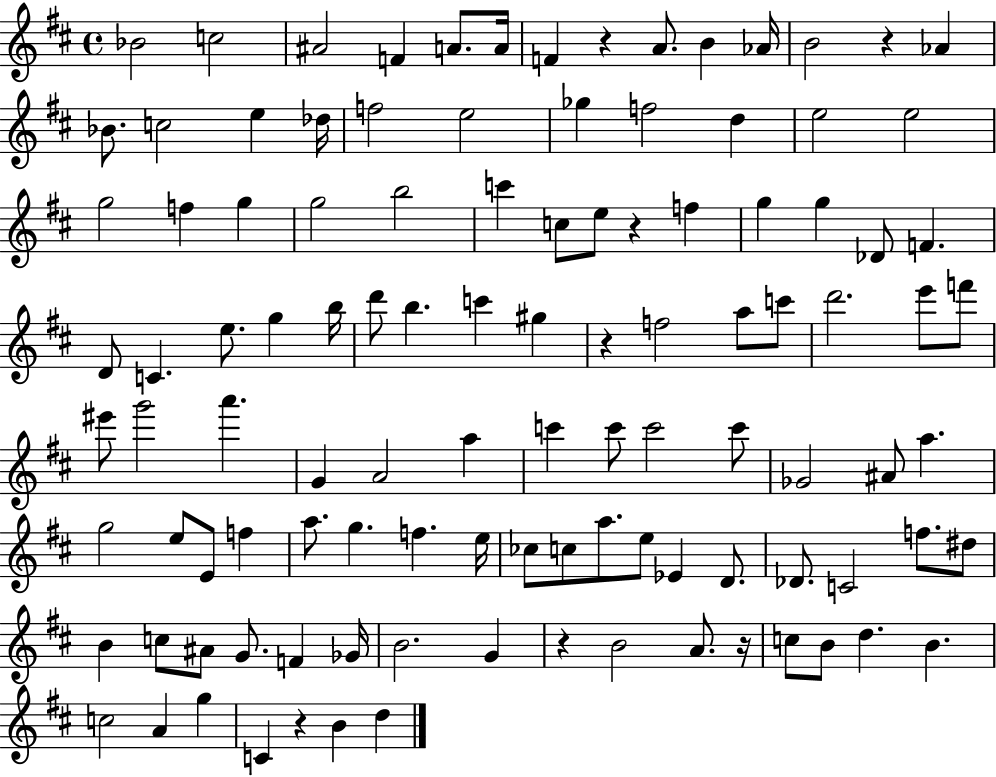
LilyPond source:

{
  \clef treble
  \time 4/4
  \defaultTimeSignature
  \key d \major
  bes'2 c''2 | ais'2 f'4 a'8. a'16 | f'4 r4 a'8. b'4 aes'16 | b'2 r4 aes'4 | \break bes'8. c''2 e''4 des''16 | f''2 e''2 | ges''4 f''2 d''4 | e''2 e''2 | \break g''2 f''4 g''4 | g''2 b''2 | c'''4 c''8 e''8 r4 f''4 | g''4 g''4 des'8 f'4. | \break d'8 c'4. e''8. g''4 b''16 | d'''8 b''4. c'''4 gis''4 | r4 f''2 a''8 c'''8 | d'''2. e'''8 f'''8 | \break eis'''8 g'''2 a'''4. | g'4 a'2 a''4 | c'''4 c'''8 c'''2 c'''8 | ges'2 ais'8 a''4. | \break g''2 e''8 e'8 f''4 | a''8. g''4. f''4. e''16 | ces''8 c''8 a''8. e''8 ees'4 d'8. | des'8. c'2 f''8. dis''8 | \break b'4 c''8 ais'8 g'8. f'4 ges'16 | b'2. g'4 | r4 b'2 a'8. r16 | c''8 b'8 d''4. b'4. | \break c''2 a'4 g''4 | c'4 r4 b'4 d''4 | \bar "|."
}